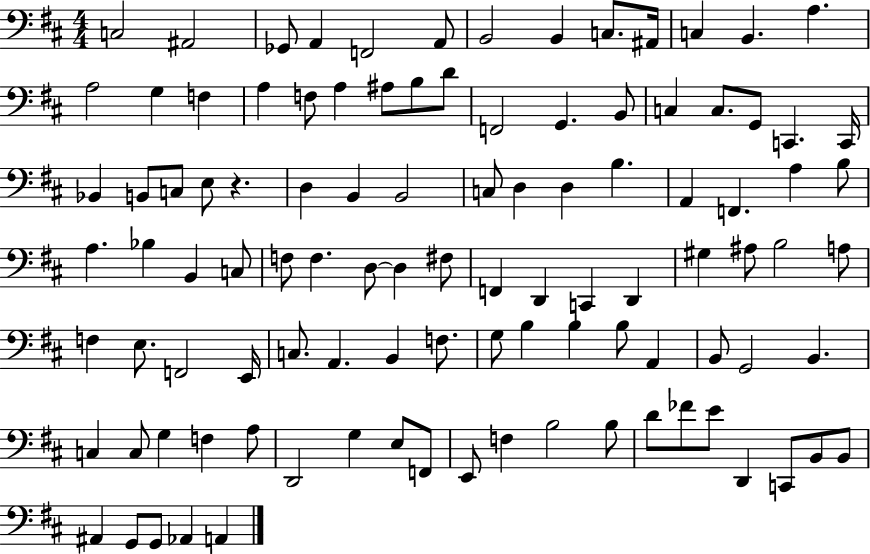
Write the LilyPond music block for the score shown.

{
  \clef bass
  \numericTimeSignature
  \time 4/4
  \key d \major
  c2 ais,2 | ges,8 a,4 f,2 a,8 | b,2 b,4 c8. ais,16 | c4 b,4. a4. | \break a2 g4 f4 | a4 f8 a4 ais8 b8 d'8 | f,2 g,4. b,8 | c4 c8. g,8 c,4. c,16 | \break bes,4 b,8 c8 e8 r4. | d4 b,4 b,2 | c8 d4 d4 b4. | a,4 f,4. a4 b8 | \break a4. bes4 b,4 c8 | f8 f4. d8~ d4 fis8 | f,4 d,4 c,4 d,4 | gis4 ais8 b2 a8 | \break f4 e8. f,2 e,16 | c8. a,4. b,4 f8. | g8 b4 b4 b8 a,4 | b,8 g,2 b,4. | \break c4 c8 g4 f4 a8 | d,2 g4 e8 f,8 | e,8 f4 b2 b8 | d'8 fes'8 e'8 d,4 c,8 b,8 b,8 | \break ais,4 g,8 g,8 aes,4 a,4 | \bar "|."
}